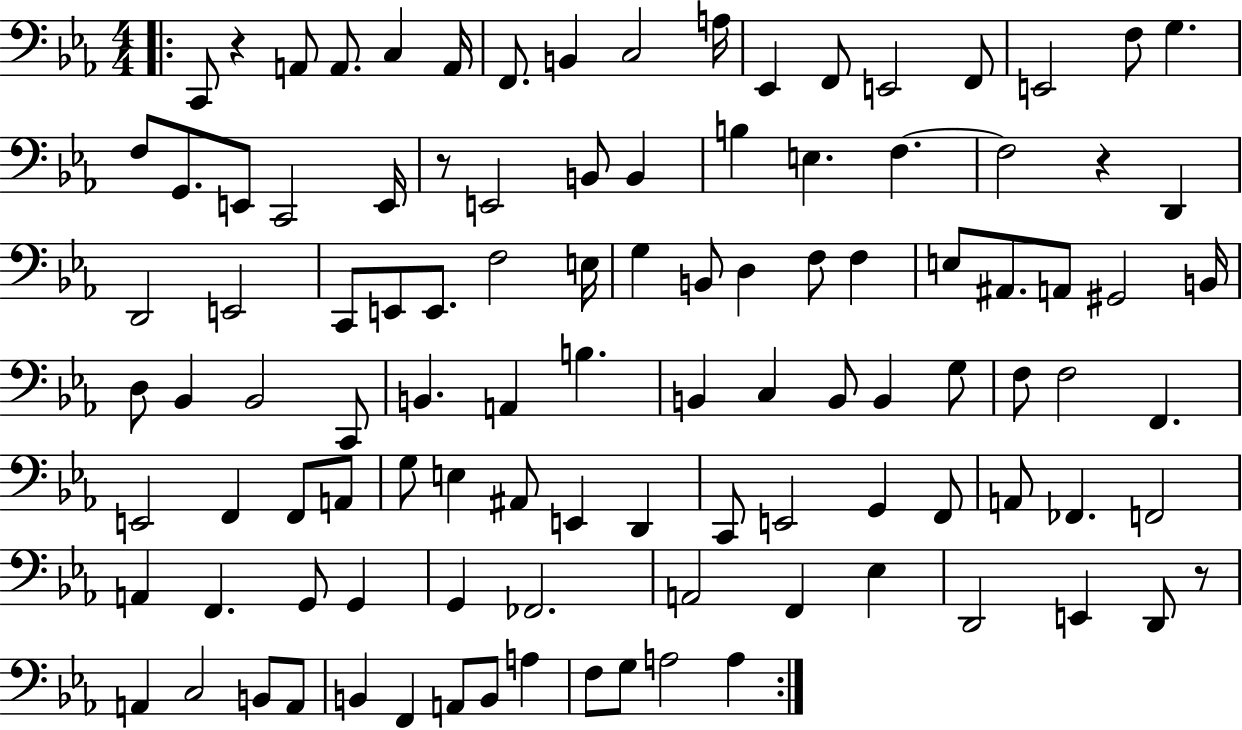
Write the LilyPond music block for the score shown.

{
  \clef bass
  \numericTimeSignature
  \time 4/4
  \key ees \major
  \repeat volta 2 { \bar ".|:" c,8 r4 a,8 a,8. c4 a,16 | f,8. b,4 c2 a16 | ees,4 f,8 e,2 f,8 | e,2 f8 g4. | \break f8 g,8. e,8 c,2 e,16 | r8 e,2 b,8 b,4 | b4 e4. f4.~ | f2 r4 d,4 | \break d,2 e,2 | c,8 e,8 e,8. f2 e16 | g4 b,8 d4 f8 f4 | e8 ais,8. a,8 gis,2 b,16 | \break d8 bes,4 bes,2 c,8 | b,4. a,4 b4. | b,4 c4 b,8 b,4 g8 | f8 f2 f,4. | \break e,2 f,4 f,8 a,8 | g8 e4 ais,8 e,4 d,4 | c,8 e,2 g,4 f,8 | a,8 fes,4. f,2 | \break a,4 f,4. g,8 g,4 | g,4 fes,2. | a,2 f,4 ees4 | d,2 e,4 d,8 r8 | \break a,4 c2 b,8 a,8 | b,4 f,4 a,8 b,8 a4 | f8 g8 a2 a4 | }
}